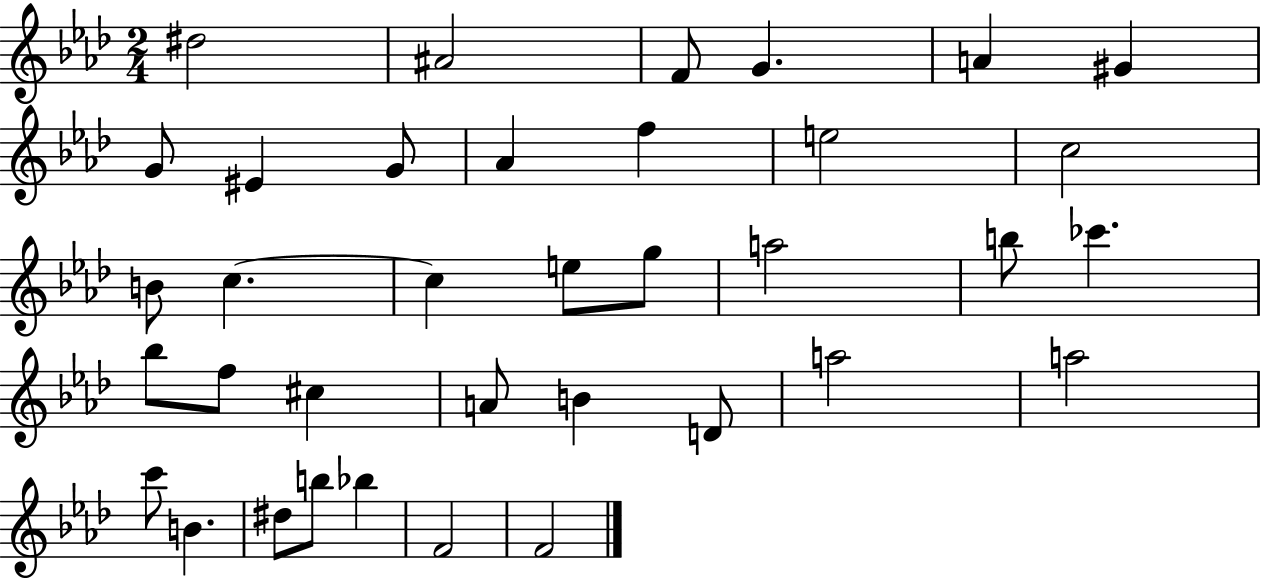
D#5/h A#4/h F4/e G4/q. A4/q G#4/q G4/e E#4/q G4/e Ab4/q F5/q E5/h C5/h B4/e C5/q. C5/q E5/e G5/e A5/h B5/e Cb6/q. Bb5/e F5/e C#5/q A4/e B4/q D4/e A5/h A5/h C6/e B4/q. D#5/e B5/e Bb5/q F4/h F4/h